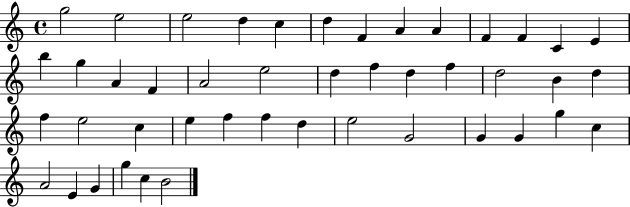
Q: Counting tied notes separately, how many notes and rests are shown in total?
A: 45